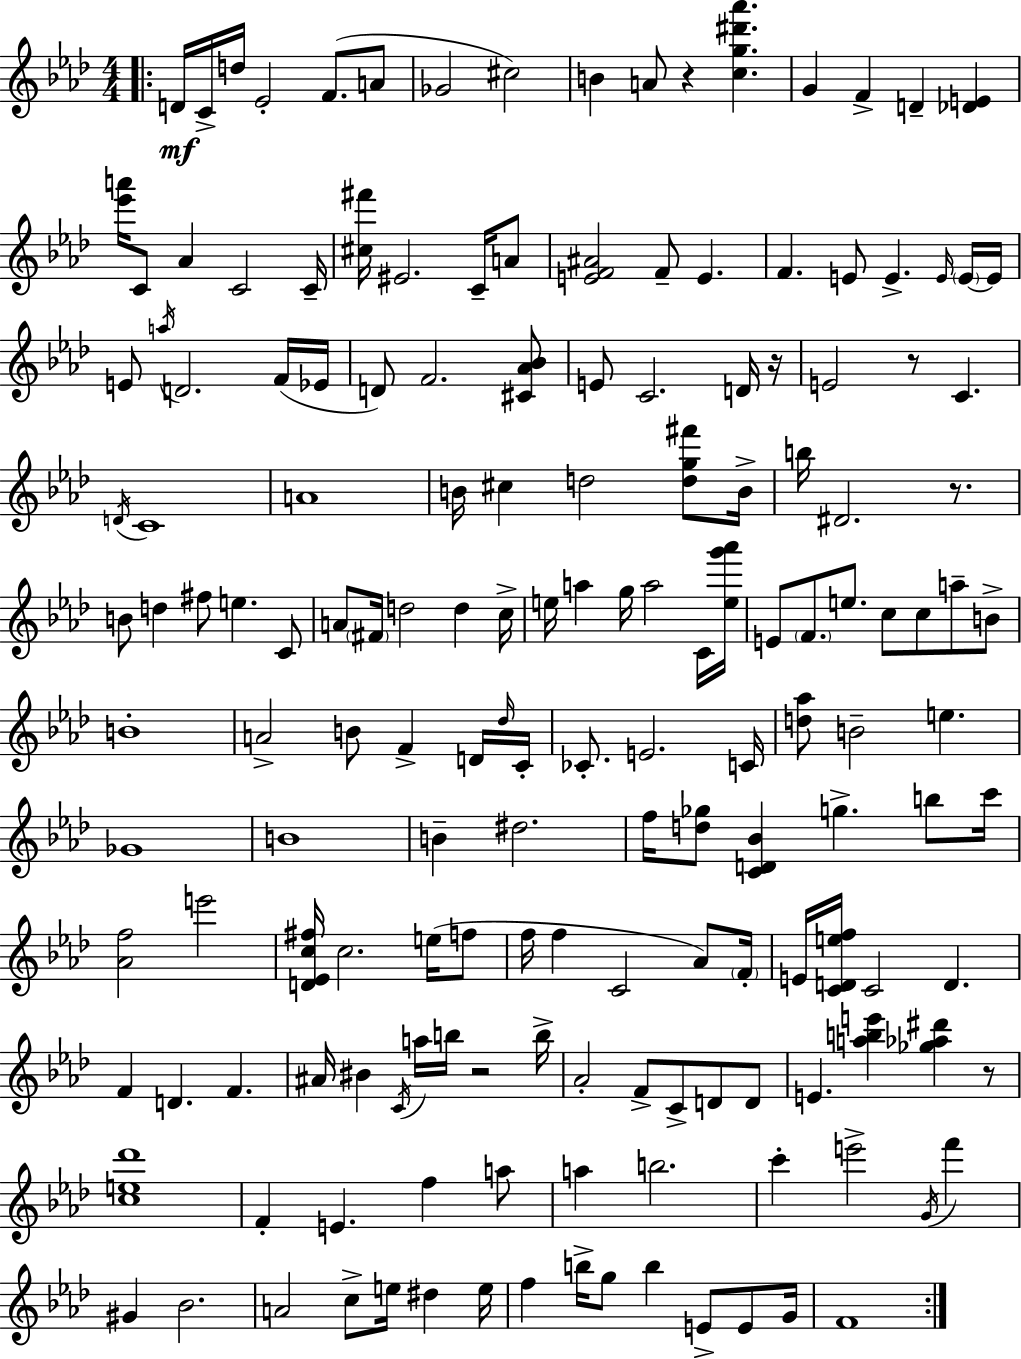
D4/s C4/s D5/s Eb4/h F4/e. A4/e Gb4/h C#5/h B4/q A4/e R/q [C5,G5,D#6,Ab6]/q. G4/q F4/q D4/q [Db4,E4]/q [Eb6,A6]/s C4/e Ab4/q C4/h C4/s [C#5,F#6]/s E#4/h. C4/s A4/e [E4,F4,A#4]/h F4/e E4/q. F4/q. E4/e E4/q. {E4/s} E4/s E4/s E4/e {A5/s} D4/h. F4/s Eb4/s D4/e F4/h. [C#4,Ab4,Bb4]/e E4/e C4/h. D4/s R/s E4/h R/e C4/q. {D4/s} C4/w A4/w B4/s C#5/q D5/h [D5,G5,F#6]/e B4/s B5/s D#4/h. R/e. B4/e D5/q F#5/e E5/q. C4/e A4/e F#4/s D5/h D5/q C5/s E5/s A5/q G5/s A5/h C4/s [E5,G6,Ab6]/s E4/e F4/e. E5/e. C5/e C5/e A5/e B4/e B4/w A4/h B4/e F4/q D4/s {Db5/s} C4/s Cb4/e. E4/h. C4/s [D5,Ab5]/e B4/h E5/q. Gb4/w B4/w B4/q D#5/h. F5/s [D5,Gb5]/e [C4,D4,Bb4]/q G5/q. B5/e C6/s [Ab4,F5]/h E6/h [D4,Eb4,C5,F#5]/s C5/h. E5/s F5/e F5/s F5/q C4/h Ab4/e F4/s E4/s [C4,D4,E5,F5]/s C4/h D4/q. F4/q D4/q. F4/q. A#4/s B#4/q {C4/s} A5/s B5/s R/h B5/s Ab4/h F4/e C4/e D4/e D4/e E4/q. [A5,B5,E6]/q [Gb5,Ab5,D#6]/q R/e [C5,E5,Db6]/w F4/q E4/q. F5/q A5/e A5/q B5/h. C6/q E6/h {G4/s} F6/q G#4/q Bb4/h. A4/h C5/e E5/s D#5/q E5/s F5/q B5/s G5/e B5/q E4/e E4/e G4/s F4/w